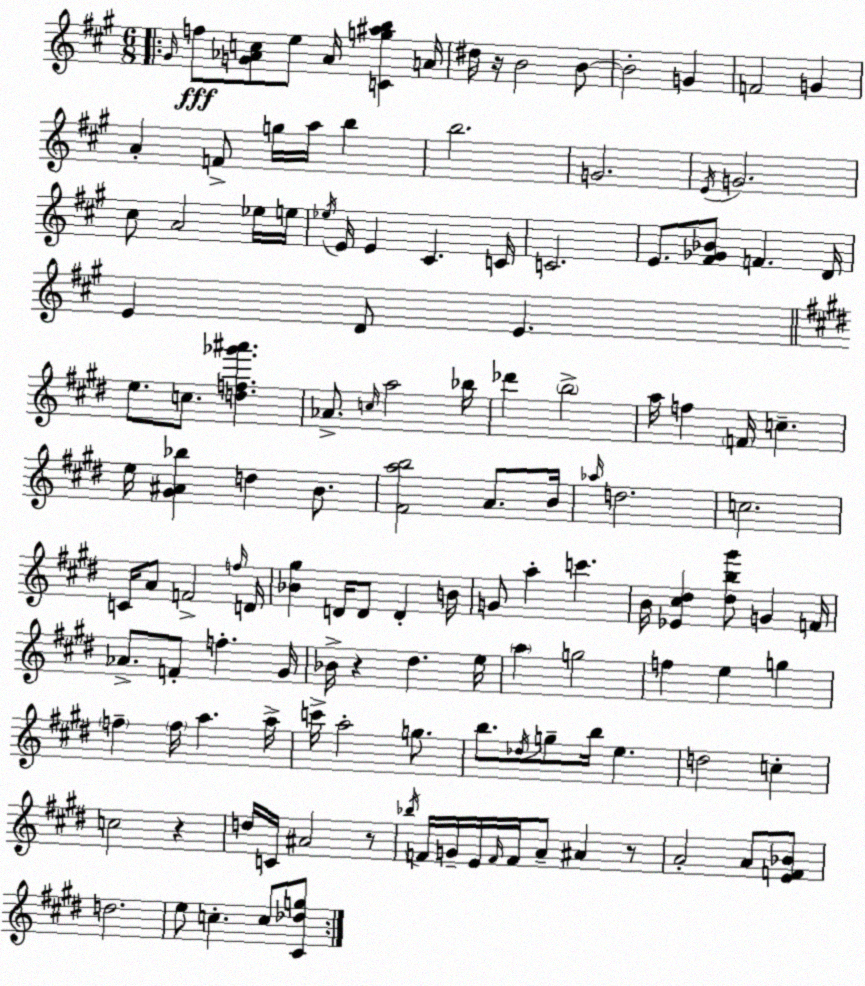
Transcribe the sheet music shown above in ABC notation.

X:1
T:
M:6/8
L:1/8
K:A
|: {G/2} !fff!=f [=G_A=c] e _A/2 [=C=g^ab]2 =A/2 | ^d/2 z/2 B4 B- | .B4 =G2 | =F4 =G2 |
.A2 !accent!=F =g/2 a/2 b2 | b6 | =G6 | {/E/2} =G6 |
c A4 _e/2 =e/2 | {/_e/2} =E/2 =E2 C3 =C/2 | =C6 | E3/2 [F_G_B] =F3 D/2 |
E2 D E3 ||
K:E
e3/2 =c3/2 [=d=f_g'^a']3 | !accent!_A3/2 {=c/2} =a4 _b/2 | _d'2 !accent!b4 | a/2 =f2 =F/2 !tenuto!=c3 |
e/2 [G^A_b]2 =d2 =B3/2 | [Fab]4 A3/2 B/2 | {_a/2} =d6 | =c6 |
=C/2 A !accent!=F4 {=f/2} =D/2 | [_Bg]2 =D/2 =D .=D2 =B/2 | =G .a2 =c'3 | B/2 [_Ecd]2 [dbg'] =G2 =F/2 |
!accent!_A3/2 .=F .=f3 G/2 | !accent!_B/2 z2 d3 e/2 | a2 =g4 | =f2 e2 =g2 |
!tenuto!=f2 =f/2 a3 !accent!a/2 | !accent!=c'/2 .a4 =g3/2 | b3/2 {/_d/2} !tenuto!=g b/2 e3 | =d4 .=c2 |
=c4 z2 | =d/2 =C/2 ^A4 z | {/_b/2} =F/2 !tenuto!=G/2 E/2 {=F/2} =F/2 !tenuto!A ^A2 z | .A4 A [E=F_B] |
=d6 | e .=c3 =c [^C_d=g] :|